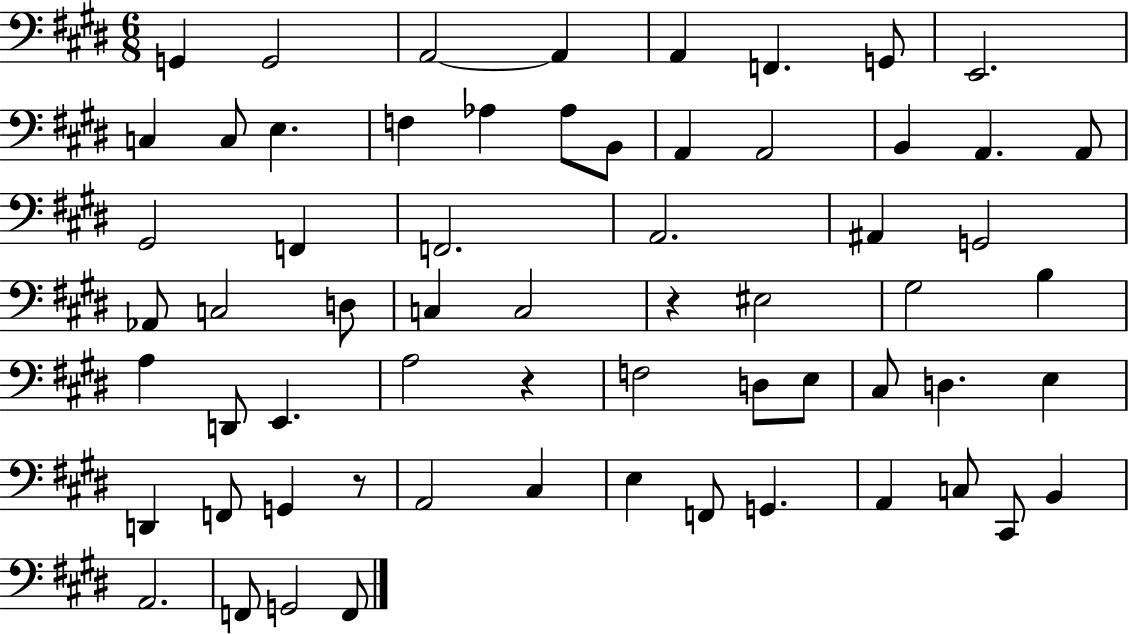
G2/q G2/h A2/h A2/q A2/q F2/q. G2/e E2/h. C3/q C3/e E3/q. F3/q Ab3/q Ab3/e B2/e A2/q A2/h B2/q A2/q. A2/e G#2/h F2/q F2/h. A2/h. A#2/q G2/h Ab2/e C3/h D3/e C3/q C3/h R/q E#3/h G#3/h B3/q A3/q D2/e E2/q. A3/h R/q F3/h D3/e E3/e C#3/e D3/q. E3/q D2/q F2/e G2/q R/e A2/h C#3/q E3/q F2/e G2/q. A2/q C3/e C#2/e B2/q A2/h. F2/e G2/h F2/e